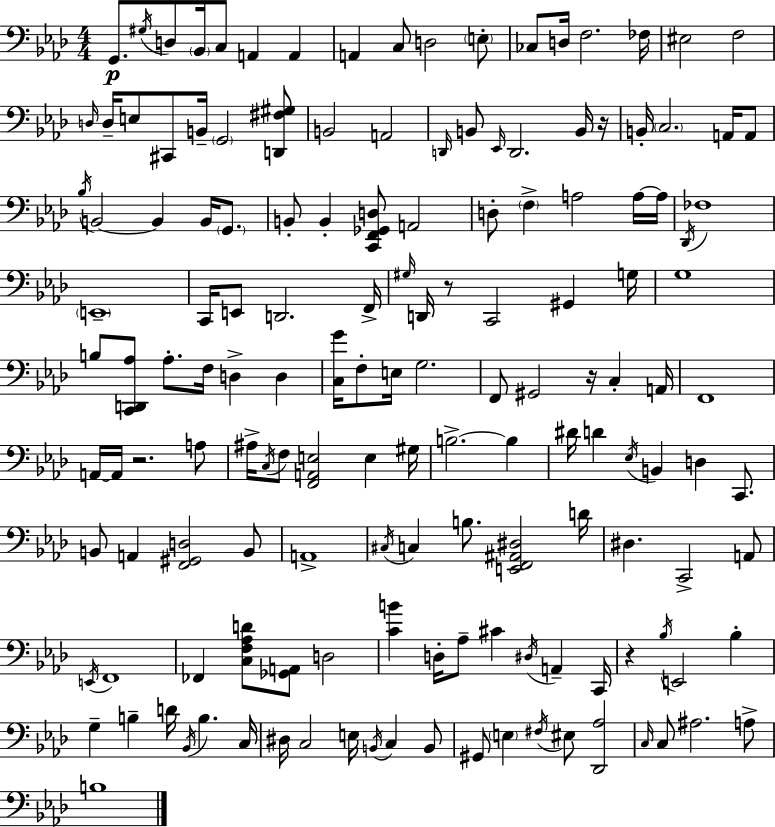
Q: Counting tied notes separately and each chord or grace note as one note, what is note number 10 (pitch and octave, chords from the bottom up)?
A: D3